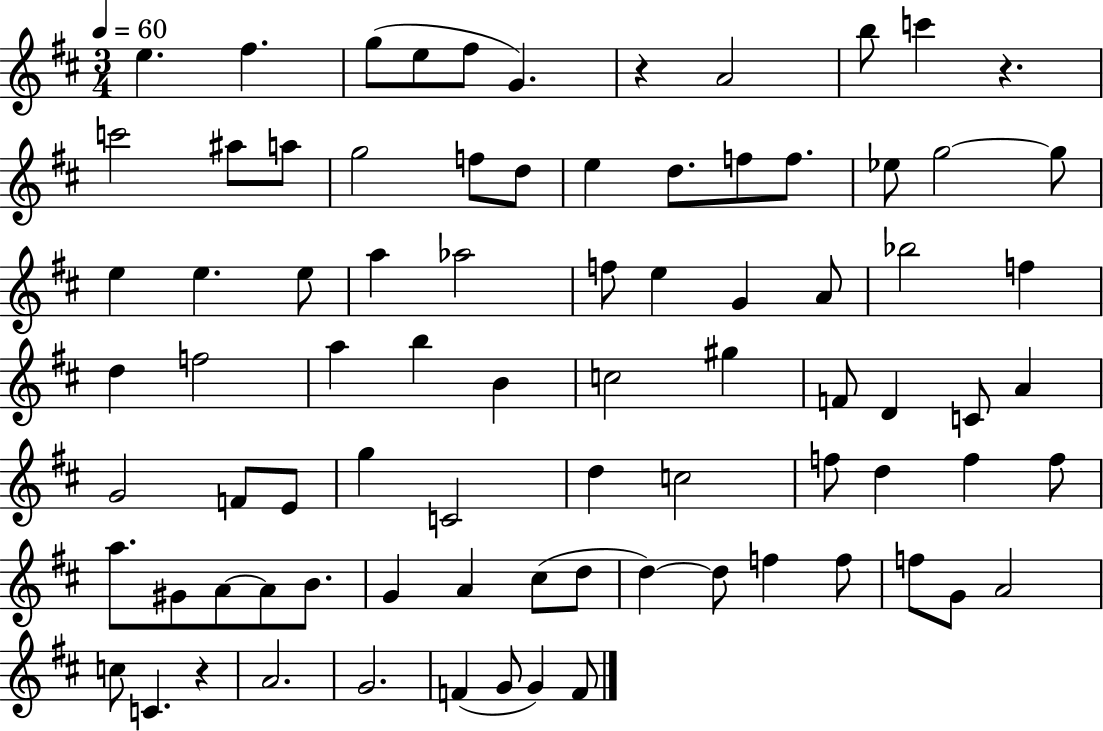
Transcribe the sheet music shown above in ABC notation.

X:1
T:
M:3/4
L:1/8
Q:1/4=60
K:D
e3 f3 | (g e f G3) | z2 A4 | b =c'2 z3 |
=c'4 ^a =a | g4 =f d | e2 d3/2 =f =f3/2 | _e g4- g |
e2 e3 e | a2 _a4 | =f e2 G2 A | _b4 =f2 |
d2 =f4 | a2 b2 B2 | =c4 ^g2 | =F D2 =C A2 |
G4 =F E | g2 =C4 | d2 =c4 | =f d2 =f2 =f |
a3/2 ^G A- A B3/2 | G2 A2 (c d | d2-) d =f2 =f | =f G A4 |
=c =C3 z2 | A6 | G6 | (=F2 G G2) =F |]